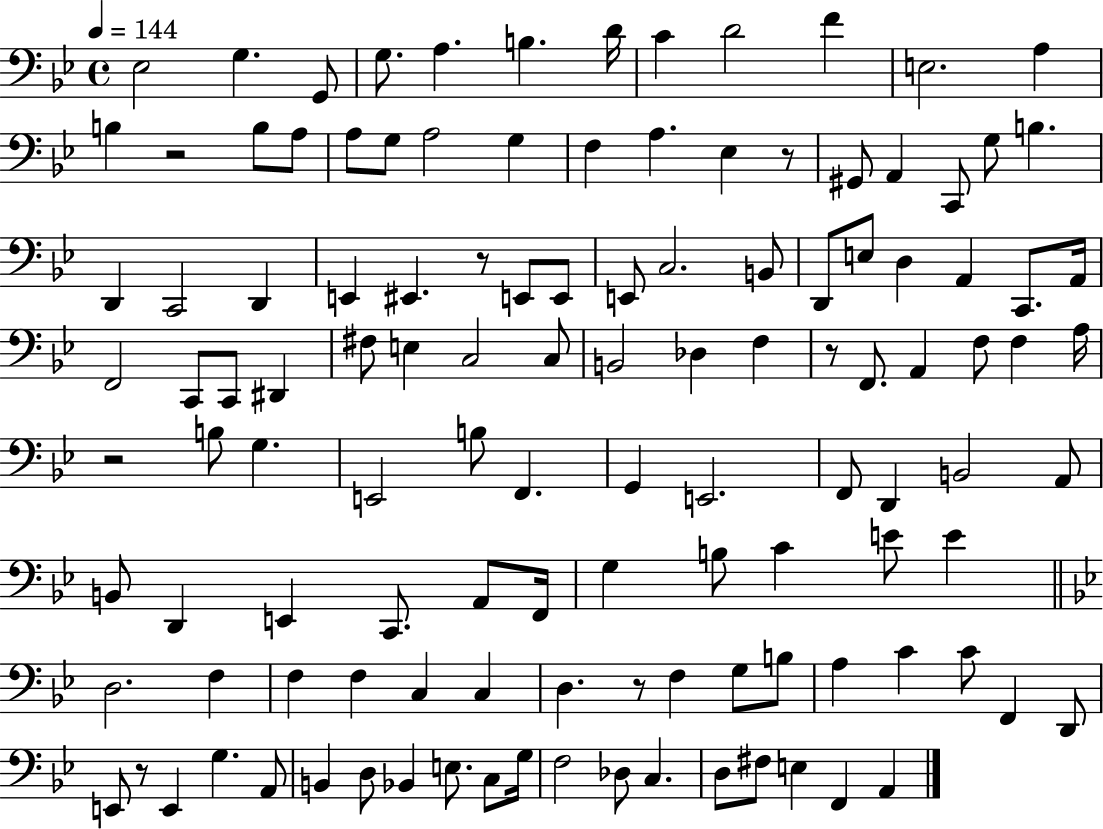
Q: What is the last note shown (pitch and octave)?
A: A2